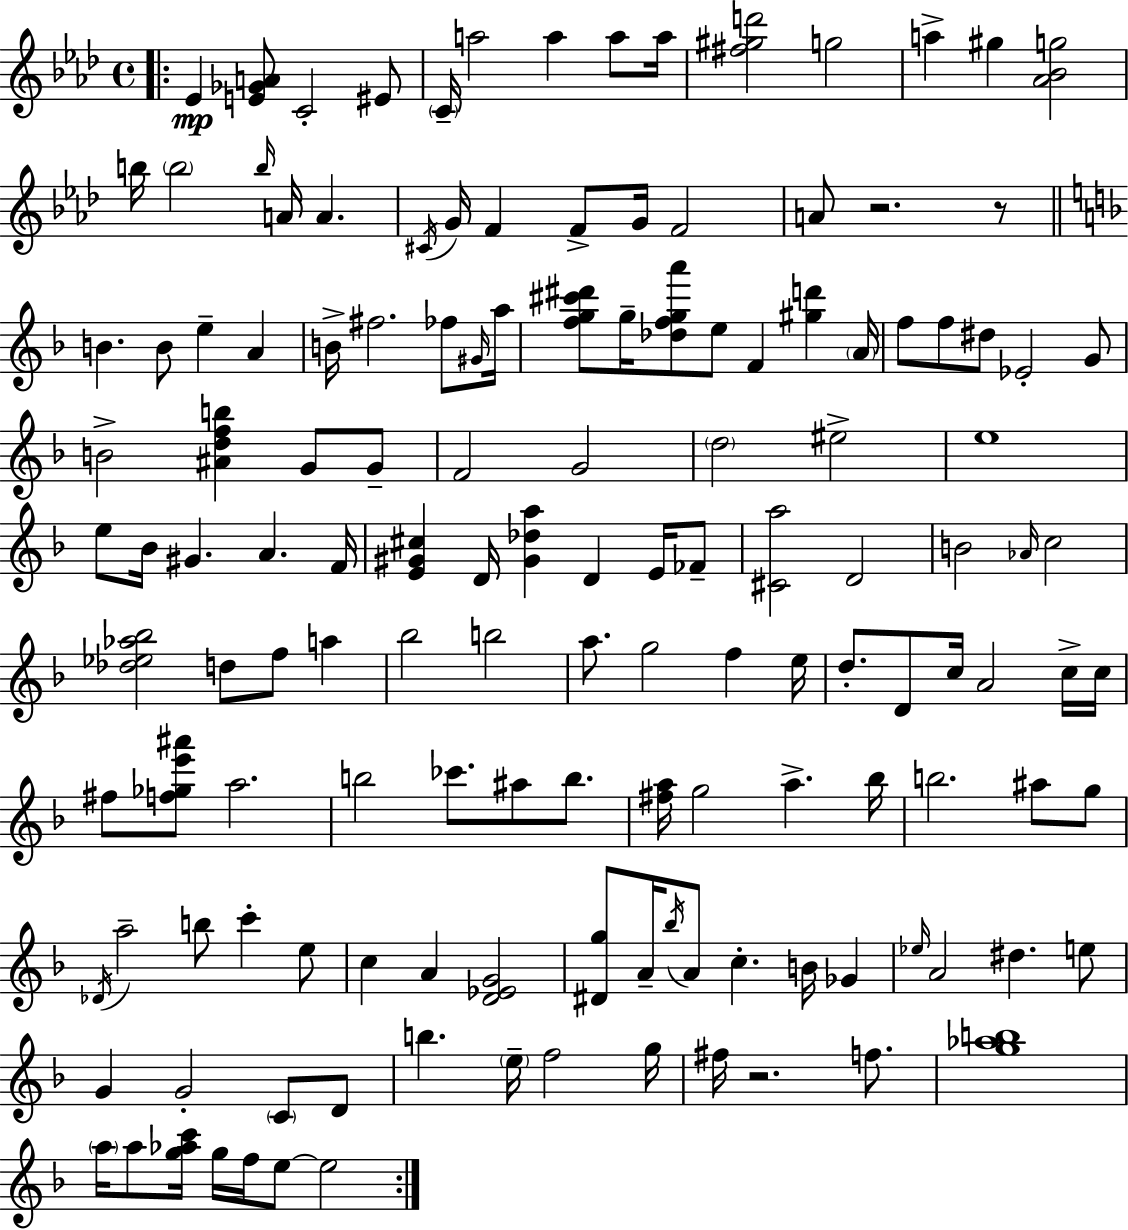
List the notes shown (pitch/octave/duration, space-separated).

Eb4/q [E4,Gb4,A4]/e C4/h E#4/e C4/s A5/h A5/q A5/e A5/s [F#5,G#5,D6]/h G5/h A5/q G#5/q [Ab4,Bb4,G5]/h B5/s B5/h {B5/s} A4/s A4/q. {C#4/s} G4/s F4/q F4/e G4/s F4/h A4/e R/h. R/e B4/q. B4/e E5/q A4/q B4/s F#5/h. Fb5/e {G#4/s} A5/s [F5,G5,C#6,D#6]/e G5/s [Db5,F5,G5,A6]/e E5/e F4/q [G#5,D6]/q A4/s F5/e F5/e D#5/e Eb4/h G4/e B4/h [A#4,D5,F5,B5]/q G4/e G4/e F4/h G4/h D5/h E#5/h E5/w E5/e Bb4/s G#4/q. A4/q. F4/s [E4,G#4,C#5]/q D4/s [G#4,Db5,A5]/q D4/q E4/s Fb4/e [C#4,A5]/h D4/h B4/h {Ab4/s} C5/h [Db5,Eb5,Ab5,Bb5]/h D5/e F5/e A5/q Bb5/h B5/h A5/e. G5/h F5/q E5/s D5/e. D4/e C5/s A4/h C5/s C5/s F#5/e [F5,Gb5,E6,A#6]/e A5/h. B5/h Cb6/e. A#5/e B5/e. [F#5,A5]/s G5/h A5/q. Bb5/s B5/h. A#5/e G5/e {Db4/s} A5/h B5/e C6/q E5/e C5/q A4/q [D4,Eb4,G4]/h [D#4,G5]/e A4/s {Bb5/s} A4/e C5/q. B4/s Gb4/q {Eb5/s} A4/h D#5/q. E5/e G4/q G4/h C4/e D4/e B5/q. E5/s F5/h G5/s F#5/s R/h. F5/e. [G5,Ab5,B5]/w A5/s A5/e [G5,Ab5,C6]/s G5/s F5/s E5/e E5/h